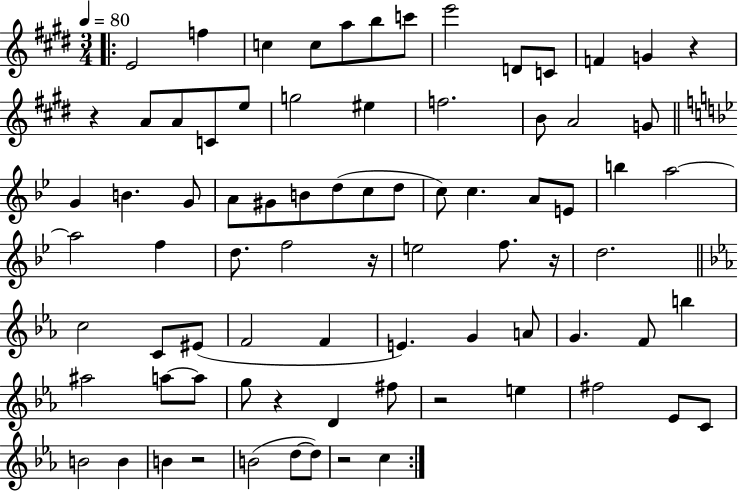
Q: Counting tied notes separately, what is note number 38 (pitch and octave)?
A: A5